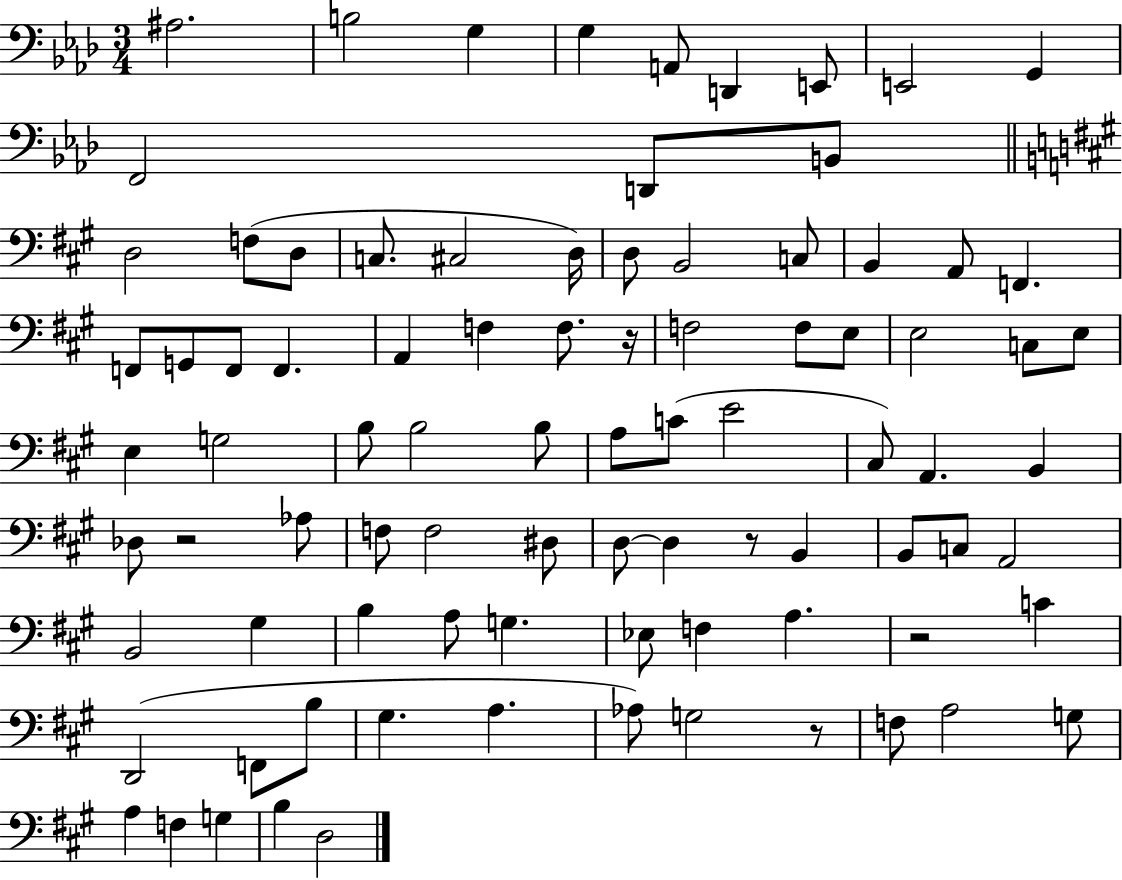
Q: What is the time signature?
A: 3/4